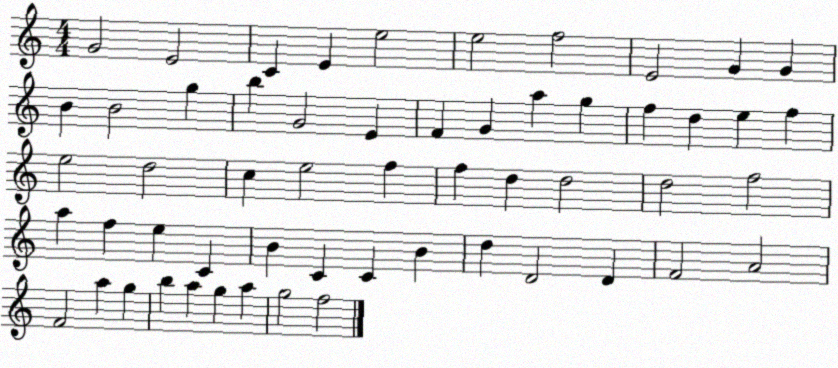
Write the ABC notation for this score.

X:1
T:
M:4/4
L:1/8
K:C
G4 E4 | C2 E2 e4 | e4 f4 | E4 G2 G2 |
B2 B4 g2 | b2 G4 E2 | F2 G2 a2 g2 | f2 d2 e2 f2 |
e4 d4 | c2 e4 f2 | f2 d2 d4 | d4 f4 |
a2 f2 e2 C2 | B2 C2 C2 B2 | d2 D4 D2 | F4 A4 |
F4 a2 g2 | b2 a2 g2 a2 | g4 f4 |]